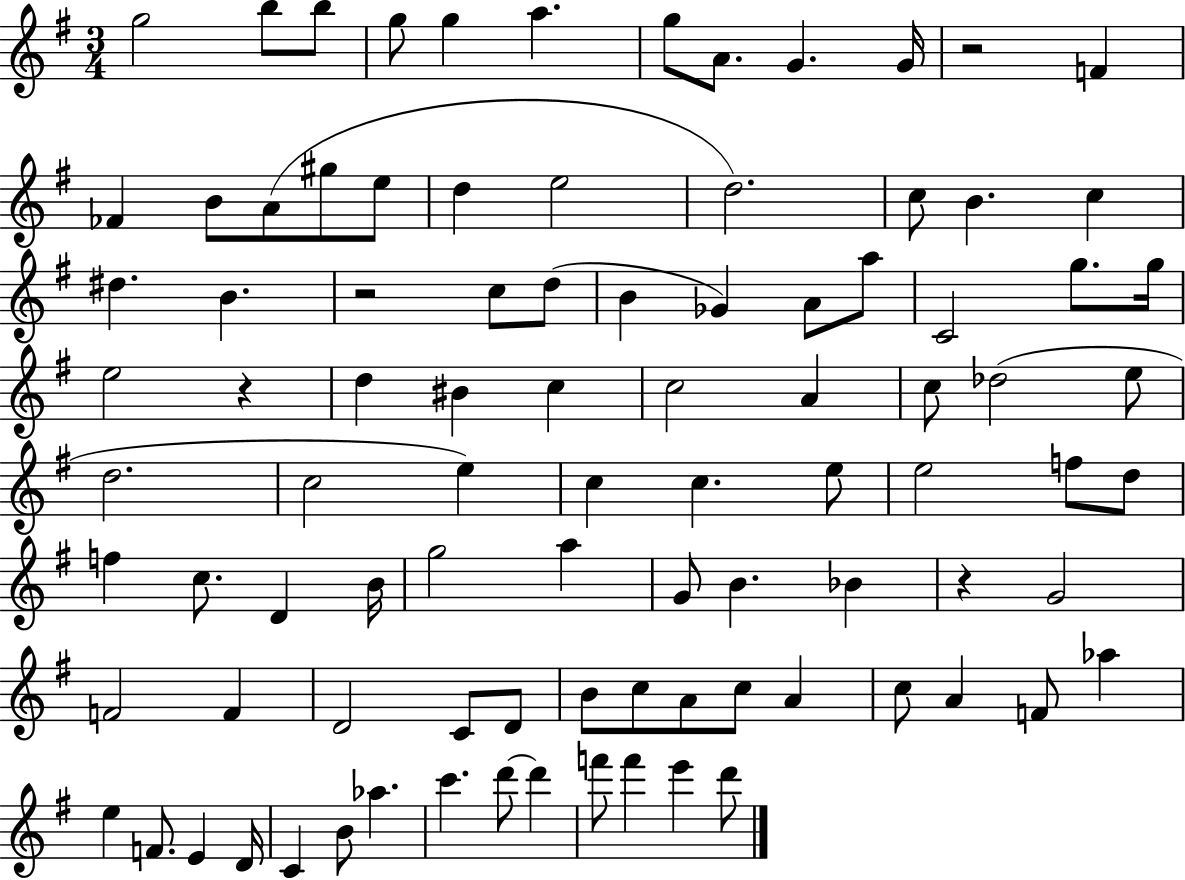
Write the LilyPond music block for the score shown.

{
  \clef treble
  \numericTimeSignature
  \time 3/4
  \key g \major
  g''2 b''8 b''8 | g''8 g''4 a''4. | g''8 a'8. g'4. g'16 | r2 f'4 | \break fes'4 b'8 a'8( gis''8 e''8 | d''4 e''2 | d''2.) | c''8 b'4. c''4 | \break dis''4. b'4. | r2 c''8 d''8( | b'4 ges'4) a'8 a''8 | c'2 g''8. g''16 | \break e''2 r4 | d''4 bis'4 c''4 | c''2 a'4 | c''8 des''2( e''8 | \break d''2. | c''2 e''4) | c''4 c''4. e''8 | e''2 f''8 d''8 | \break f''4 c''8. d'4 b'16 | g''2 a''4 | g'8 b'4. bes'4 | r4 g'2 | \break f'2 f'4 | d'2 c'8 d'8 | b'8 c''8 a'8 c''8 a'4 | c''8 a'4 f'8 aes''4 | \break e''4 f'8. e'4 d'16 | c'4 b'8 aes''4. | c'''4. d'''8~ d'''4 | f'''8 f'''4 e'''4 d'''8 | \break \bar "|."
}